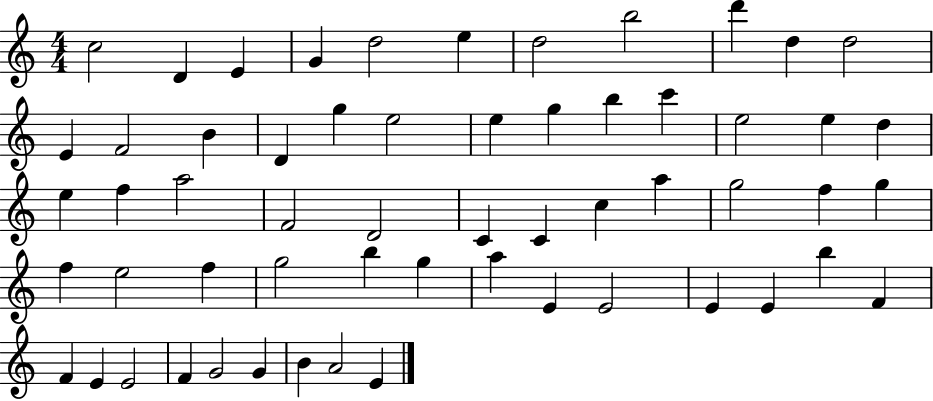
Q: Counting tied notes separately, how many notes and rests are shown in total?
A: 58